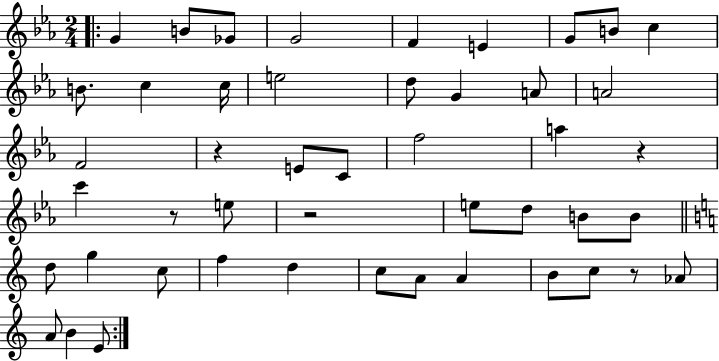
{
  \clef treble
  \numericTimeSignature
  \time 2/4
  \key ees \major
  \repeat volta 2 { \bar ".|:" g'4 b'8 ges'8 | g'2 | f'4 e'4 | g'8 b'8 c''4 | \break b'8. c''4 c''16 | e''2 | d''8 g'4 a'8 | a'2 | \break f'2 | r4 e'8 c'8 | f''2 | a''4 r4 | \break c'''4 r8 e''8 | r2 | e''8 d''8 b'8 b'8 | \bar "||" \break \key c \major d''8 g''4 c''8 | f''4 d''4 | c''8 a'8 a'4 | b'8 c''8 r8 aes'8 | \break a'8 b'4 e'8 | }
}